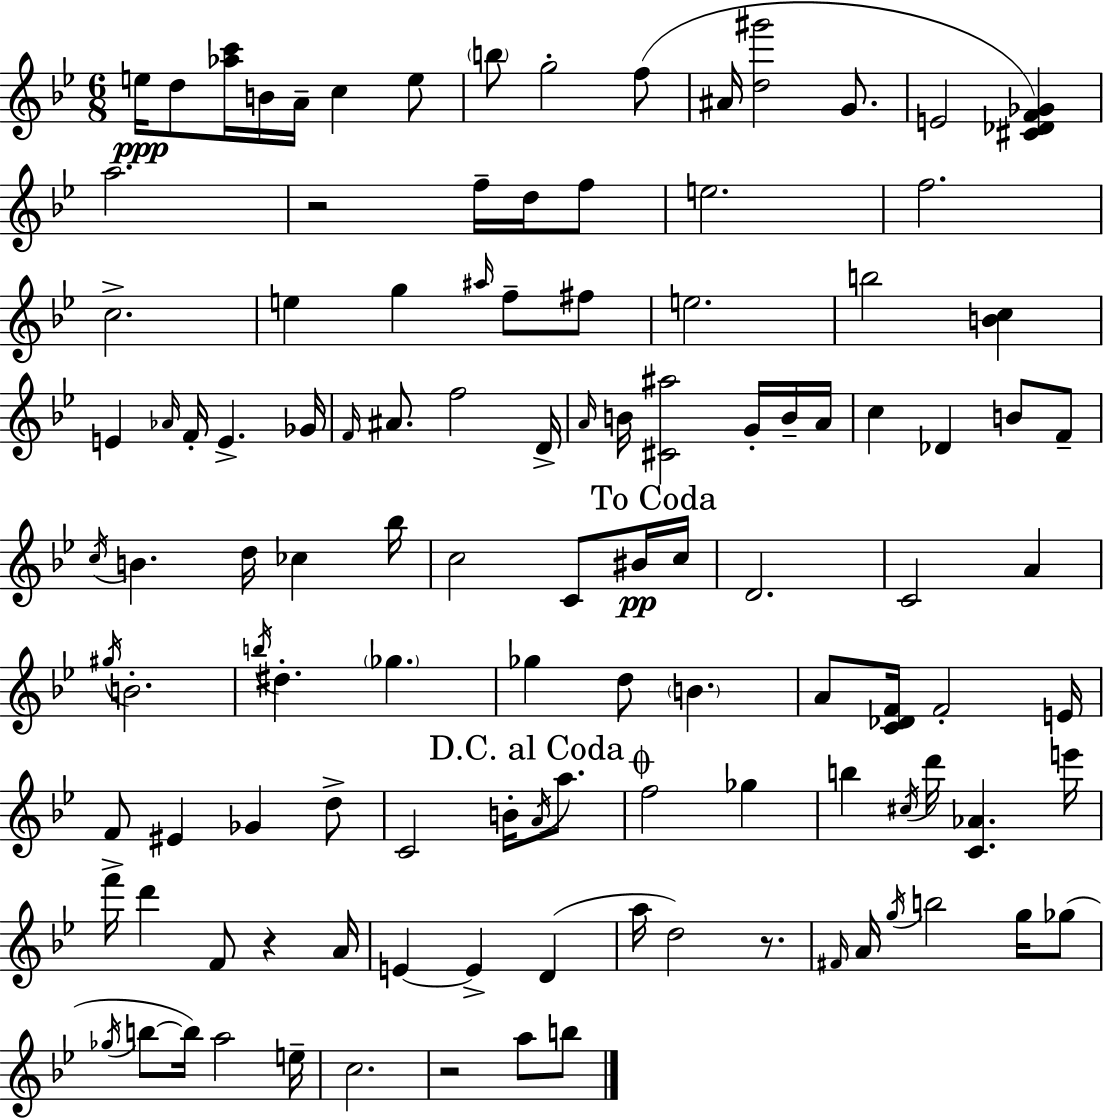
{
  \clef treble
  \numericTimeSignature
  \time 6/8
  \key g \minor
  e''16\ppp d''8 <aes'' c'''>16 b'16 a'16-- c''4 e''8 | \parenthesize b''8 g''2-. f''8( | ais'16 <d'' gis'''>2 g'8. | e'2 <cis' des' f' ges'>4) | \break a''2. | r2 f''16-- d''16 f''8 | e''2. | f''2. | \break c''2.-> | e''4 g''4 \grace { ais''16 } f''8-- fis''8 | e''2. | b''2 <b' c''>4 | \break e'4 \grace { aes'16 } f'16-. e'4.-> ges'16 | \grace { f'16 } ais'8. f''2 d'16-> | \grace { a'16 } b'16 <cis' ais''>2 g'16-. b'16-- a'16 | c''4 des'4 b'8 f'8-- | \break \acciaccatura { c''16 } b'4. d''16 ces''4 bes''16 | c''2 c'8 bis'16\pp c''16 | \once \override Score.RehearsalMark.break-visibility = #begin-of-line-invisible \once \override Score.RehearsalMark.self-alignment-X = #RIGHT \mark "To Coda" d'2. | c'2 a'4 | \break \acciaccatura { gis''16 } b'2.-. | \acciaccatura { b''16 } dis''4.-. \parenthesize ges''4. | ges''4 d''8 \parenthesize b'4. | a'8 <c' des' f'>16 f'2-. e'16 | \break f'8 eis'4 ges'4 d''8-> | c'2 b'16-. \acciaccatura { a'16 } a''8. | \once \override Score.RehearsalMark.break-visibility = #begin-of-line-invisible \once \override Score.RehearsalMark.self-alignment-X = #RIGHT \mark "D.C. al Coda" <>^\markup { \musicglyph "scripts.coda" } f''2 ges''4 | b''4 \acciaccatura { cis''16 } d'''16 <c' aes'>4. e'''16 | \break f'''16-> d'''4 f'8 r4 a'16 | e'4~ e'4-> d'4( | a''16 d''2) r8. | \grace { fis'16 } a'16 \acciaccatura { g''16 } b''2 g''16 ges''8( | \break \acciaccatura { ges''16 } b''8~ b''16) a''2 e''16-- | c''2. | r2 a''8 b''8 | \bar "|."
}